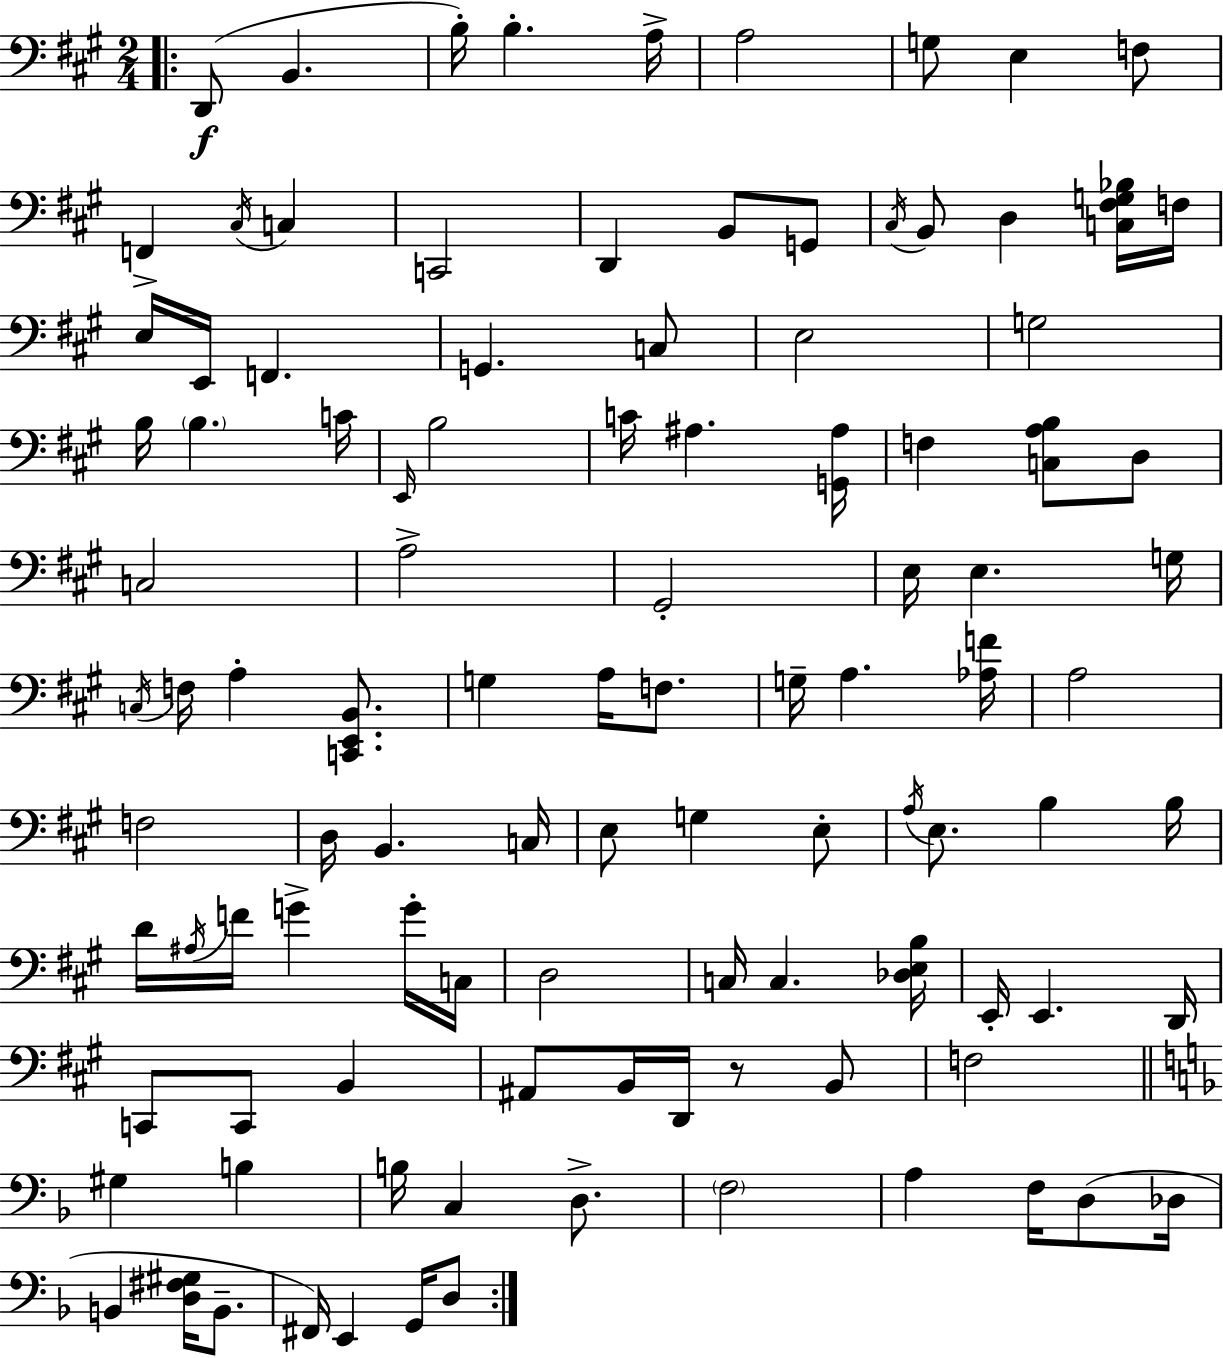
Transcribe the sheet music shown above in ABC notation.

X:1
T:
M:2/4
L:1/8
K:A clef=bass
|: (!f!D,, B,,3 | .B,/2) .B,3 !accent!A,/2 | A,4 | =G, E,2 =F, |
!accent!=F,,2 {/C,/2} =C,2 | =C,,4 | D,,2 B,, =G,, | {/C,/2} B,, D,2 [=C,F,=G,_B,]/2 =F,/2 |
E,/2 E,,/2 =F,,3 | =G,,3 =C, | E,4 | =G,4 |
B,/2 B,3 =C/2 | {E,,/2} B,4 | =C/2 ^A,3 [=G,,^A,]/2 | =F,2 [=C,A,B,] D, |
=C,4 | !accent!A,4 | .G,,4 | E,/2 E,3 =G,/2 |
{/=C,/2} =F,/2 .A,2 [=C,,E,,B,,]3/2 | =G,2 A,/2 =F,3/2 | !tenuto!=G,/2 A,3 [_A,=F]/2 | A,4 |
=F,4 | D,/2 B,,3 =C,/2 | E, =G,2 .E, | {/A,/2} E,3/2 B,2 B,/2 |
D/2 {/^A,/2} =F/2 !accent!=G2 .=G/2 =C,/2 | D,4 | =C,/2 =C,3 [_D,E,B,]/2 | .E,,/2 E,,3 D,,/2 |
=C,, =C,, B,,2 | ^A,, B,,/2 D,,/2 z B,, | =F,4 ||
K:F clef=bass
^G,2 =B,2 | =B,/2 C,2 !accent!D,3/2 | F,4 | A,2 F,/2 (D, _D,/2 |
=B,,2 [D,^F,^G,]/2 !tenuto!=B,,3/2 | ^F,,/2) E,,2 G,,/2 D, :|